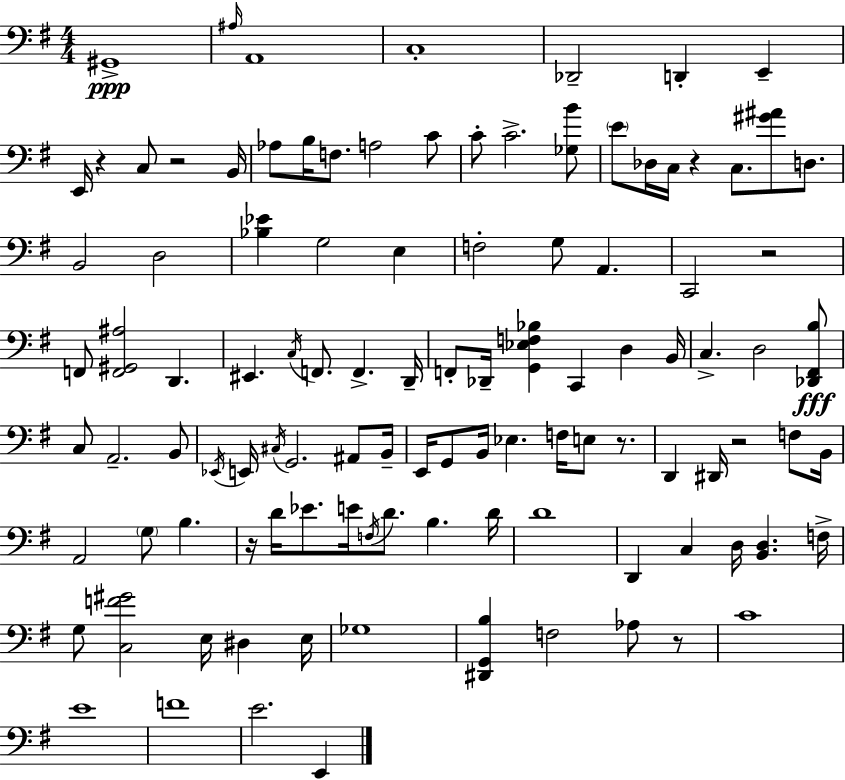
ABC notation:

X:1
T:
M:4/4
L:1/8
K:Em clef=bass
!ppp!!accent!^G,,8 | {^A,/2} =A,,8 | .C,8 | !tenuto!_D,,4 .=D,,2 !tenuto!E,,2 |
E,,/2 z2 C, z4 B,,/2 | _A, B,/2 =F,3/2 =A,4 C | .C !accent!C6 [_G,B] | E _D,/2 C,/2 z2 C,3/2 [^G^A] =D,3/2 |
B,,4 D,4 | [_B,_E]2 G,4 =E,2 | .=F,4 G, A,,3 | C,,4 z4 |
=F,, [=F,,^G,,^A,]4 D,,3 | ^E,,3 {/C,/2} =F,,3/2 !accent!=F,,3 !tenuto!D,,/2 | .=F,, !tenuto!_D,,/2 [G,,_E,=F,_B,]2 C,,2 =D,2 =B,,/2 | !accent!C,3 D,4 !fff![_D,,F,,B,] |
C, !tenuto!A,,6 B,, | {/_E,,/2} =E,,/2 {/^C,/2} G,,6 ^A,, !tenuto!B,,/2 | E,,/2 G,, B,,/2 _E,3 =F,/2 =E, z3/2 | D,,2 ^D,,/2 z4 =F, B,,/2 |
A,,4 G, B,3 | z/2 D/2 _E3/2 =E/2 {/=F,/2} D3/2 B,3 D/2 | D8 | D,,2 C,2 D,/2 [B,,D,]3 !accent!=F,/2 |
G, [C,=F^G]4 E,/2 ^D,2 E,/2 | _G,8 | [^D,,G,,B,]2 =F,4 _A, z | C8 |
E8 | =F8 | E6 E,,2 |]